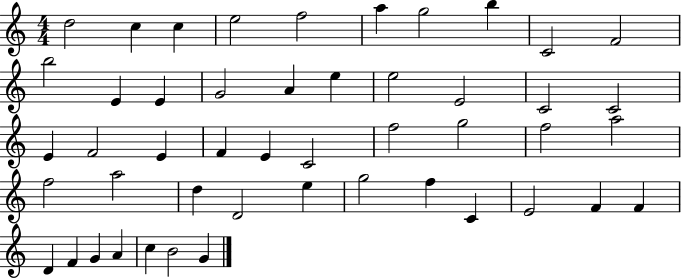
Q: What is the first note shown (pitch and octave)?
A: D5